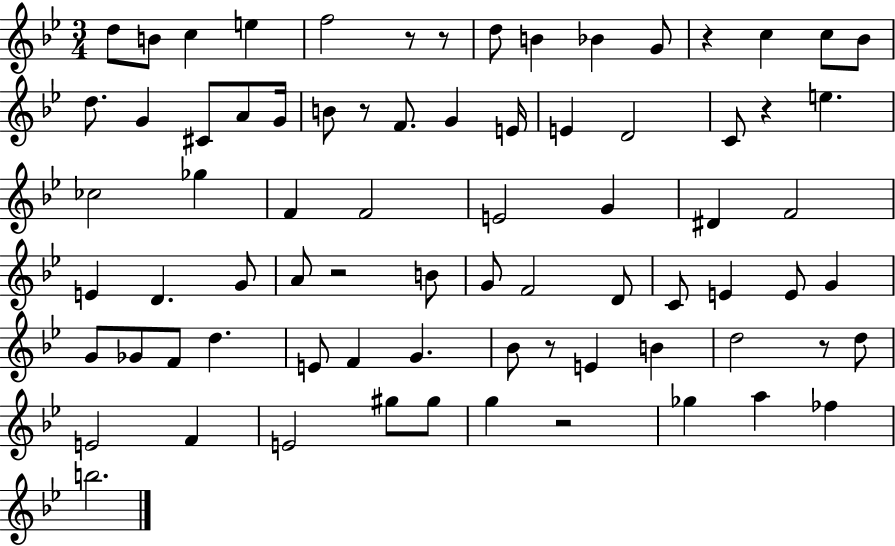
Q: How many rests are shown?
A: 9